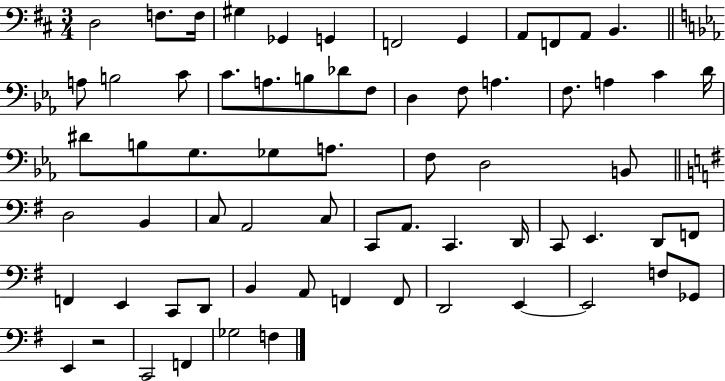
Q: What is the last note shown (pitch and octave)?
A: F3